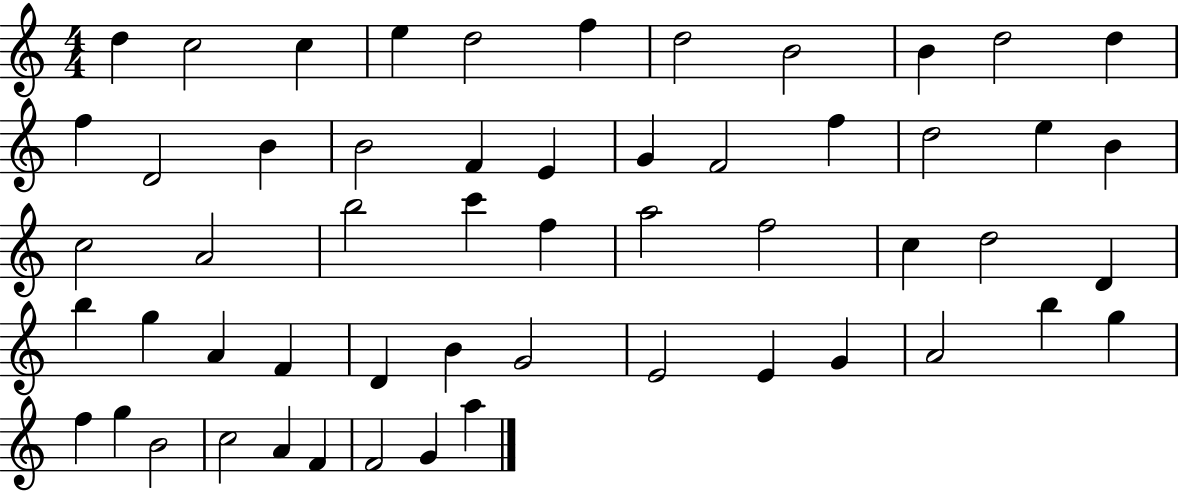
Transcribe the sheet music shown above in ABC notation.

X:1
T:
M:4/4
L:1/8
K:C
d2 c4 c2 | e2 d4 f2 | d4 B4 | B2 d4 d2 |
f2 D4 B2 | B4 F2 E2 | G2 F4 f2 | d4 e2 B2 |
c4 A4 | b4 c'2 f2 | a4 f4 | c2 d4 D2 |
b2 g2 A2 F2 | D2 B2 G4 | E4 E2 G2 | A4 b2 g2 |
f2 g2 B4 | c4 A2 F2 | F4 G2 a2 |]